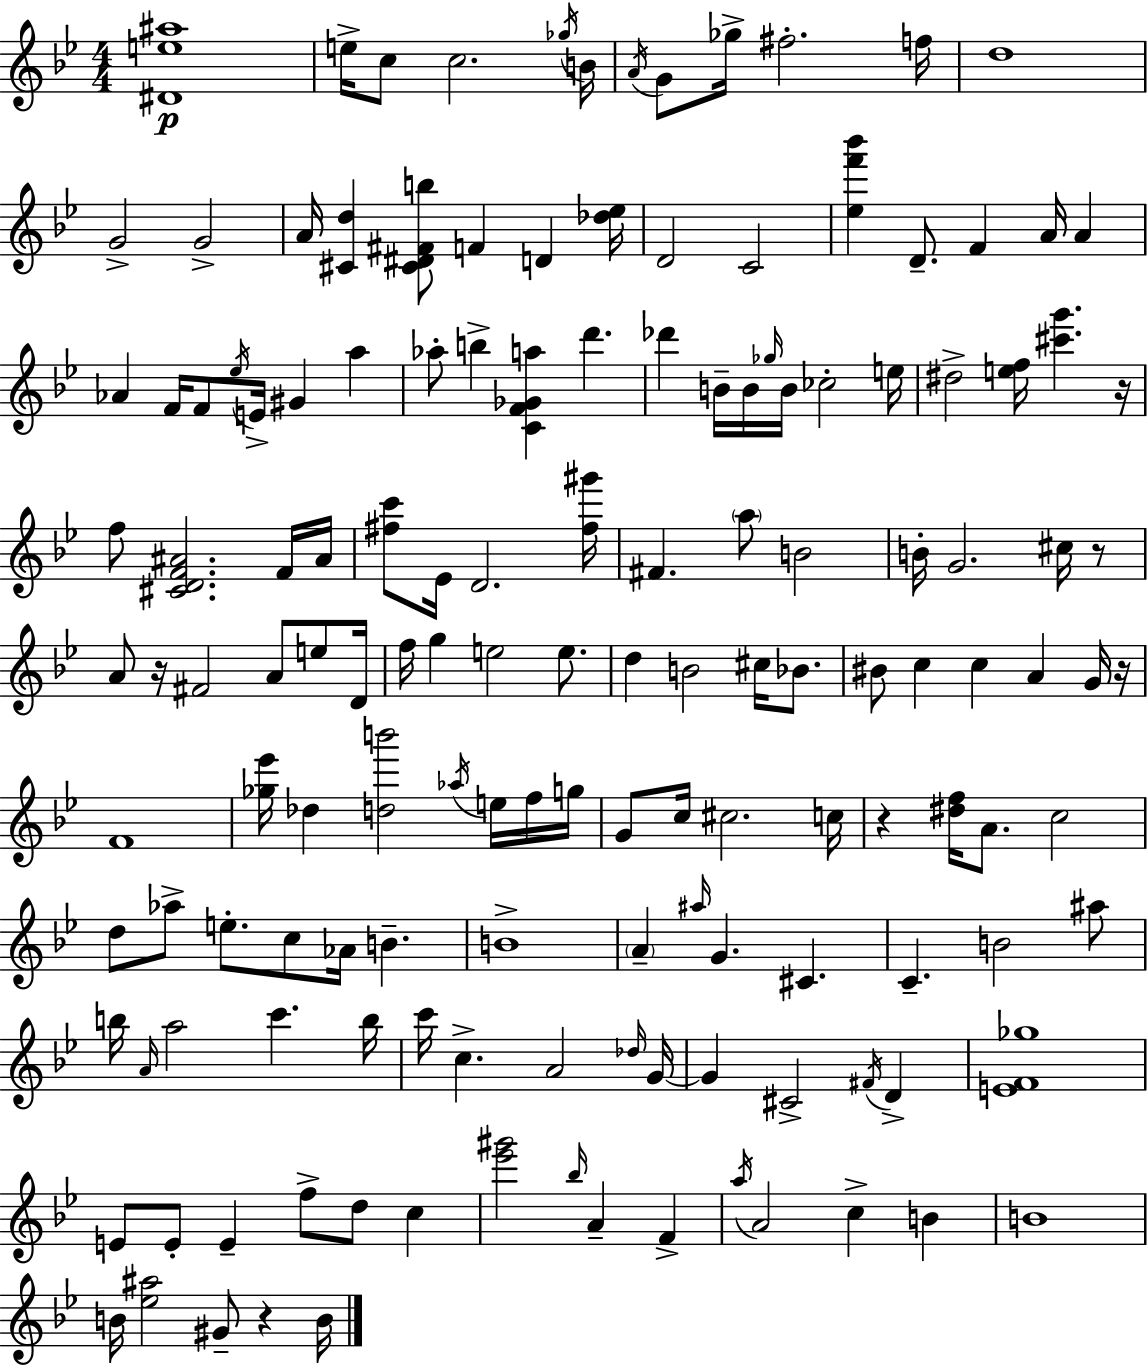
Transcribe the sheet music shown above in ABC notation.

X:1
T:
M:4/4
L:1/8
K:Gm
!p![^D=e^a]8 | !accent!=e/2 c c6 {/_g/2} =B/2 | {/A/2} G !accent!_g/2 .^f6 =f/2 | d8 |
!accent!G4 !accent!G4 | A/2 [^Cd]2 [^C^D^F=b] =F2 =D2 [_de]/2 | D4 C4 | [ef'b']2 !tenuto!D3/2 F2 A/2 A2 |
_A2 F/2 F {/e/2} !accent!=E/2 ^G2 =a2 | ._a !accent!=b2 [CF_G=a]2 d'3 | _d'2 !tenuto!=B/2 =B/2 {_g/2} =B/2 ._c4 =e/2 | !accent!^d4 [=ef]/2 [^c'g']3 z/2 |
f [^CDF^A]6 F/2 ^A/2 | [^fc'] E/2 D6 [^f^g']/2 | ^F3 a =B4 | .=B/2 G6 ^c/2 z |
A z/2 ^F4 A =e D/2 | f/2 g2 =e4 =e3/2 | d2 =B4 ^c/2 _B3/2 | ^B c2 c2 A2 G/2 z/2 |
F8 | [_ge']/2 _d2 [=d=b']4 {/_a/2} =e/2 f/2 =g/2 | G c/2 ^c6 =c/2 | z2 [^df]/2 A3/2 c4 |
d !accent!_a .=e3/2 c _A/2 !tenuto!=B3 | !accent!=B8 | !tenuto!A2 {^a/2} G3 ^C3 | !tenuto!C3 =B4 ^a |
=b/2 {A/2} a4 c'3 =b/2 | c'/2 !accent!c3 A4 {_d/2} G/2- | G2 !accent!^C4 {/^F/2} !accent!D2 | [=EF_g]8 |
=E .=E !tenuto!=E2 !accent!f d c2 | [e'^g']4 {b/2} !tenuto!A2 !accent!F2 | {/a/2} A4 !accent!c2 =B2 | =B8 |
=B/2 [e^a]4 !tenuto!^G z2 =B/2 |]